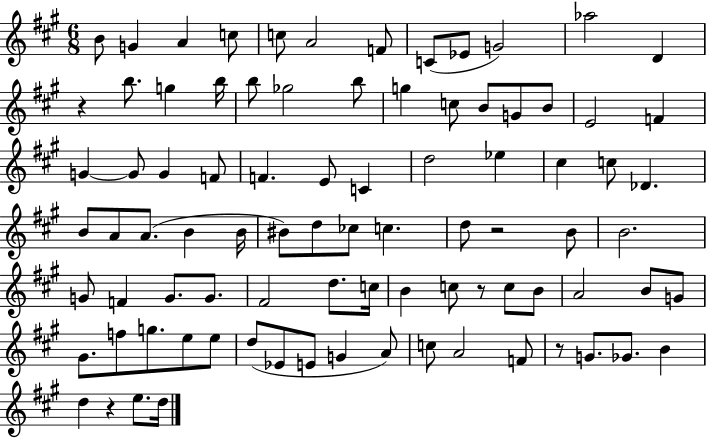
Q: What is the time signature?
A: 6/8